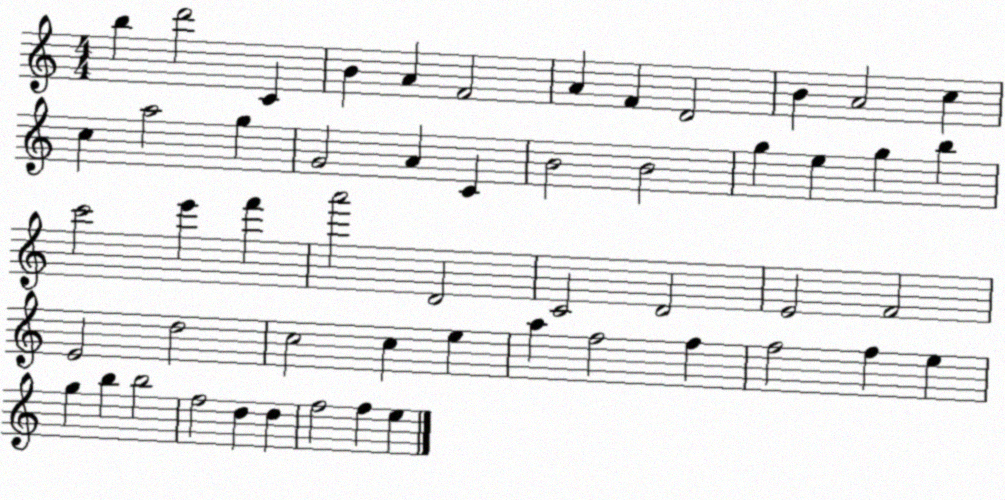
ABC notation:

X:1
T:
M:4/4
L:1/8
K:C
b2 d'4 C2 | B2 A2 F4 | A2 F2 D4 | B2 A4 c2 |
c2 a4 g2 | G4 A2 C2 | B4 B4 | g2 e2 g2 b2 |
c'4 e'2 f'2 | a'4 D4 | C4 D4 | E4 F4 |
E4 d4 | c4 c2 e2 | a2 f4 f2 | f4 f2 e2 |
g2 b2 b4 | f4 d2 d2 | f4 f2 e2 |]